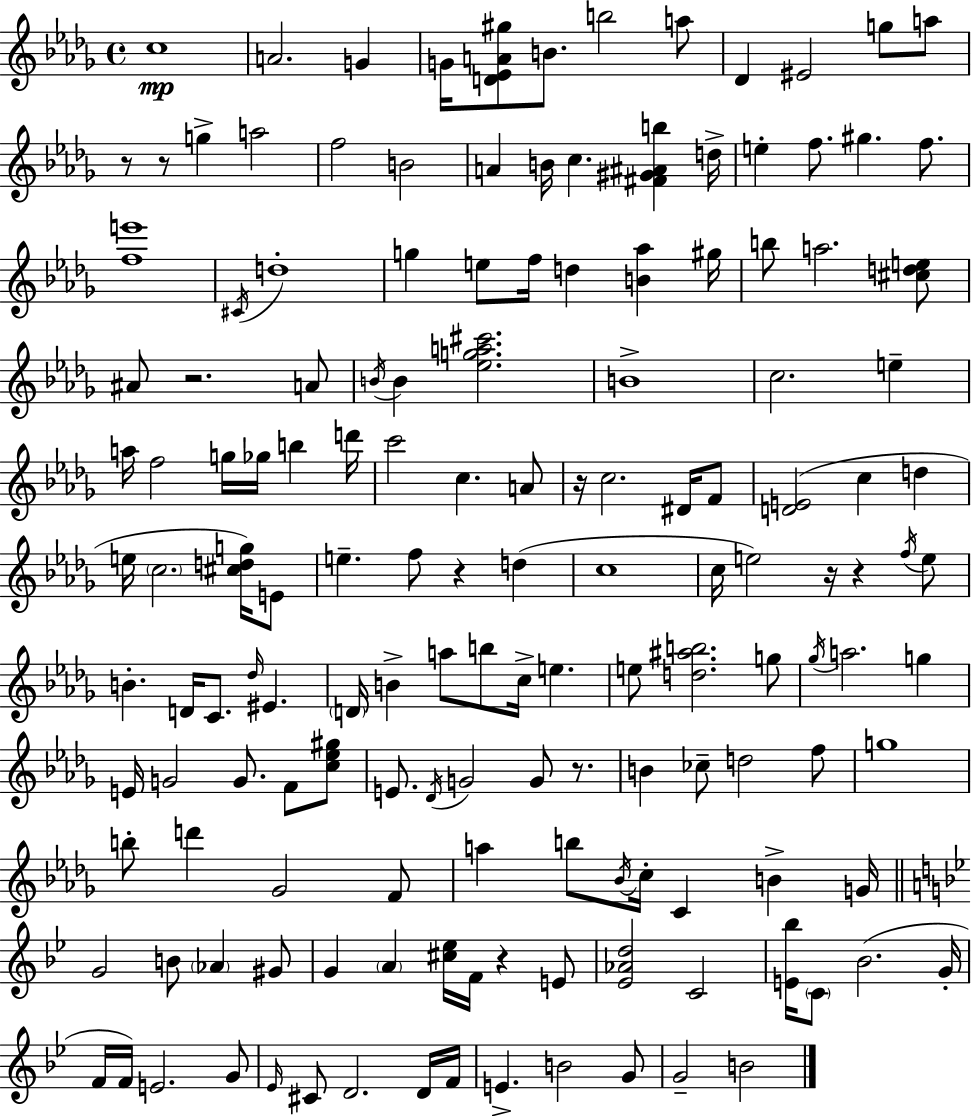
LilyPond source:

{
  \clef treble
  \time 4/4
  \defaultTimeSignature
  \key bes \minor
  c''1\mp | a'2. g'4 | g'16 <d' ees' a' gis''>8 b'8. b''2 a''8 | des'4 eis'2 g''8 a''8 | \break r8 r8 g''4-> a''2 | f''2 b'2 | a'4 b'16 c''4. <fis' gis' ais' b''>4 d''16-> | e''4-. f''8. gis''4. f''8. | \break <f'' e'''>1 | \acciaccatura { cis'16 } d''1-. | g''4 e''8 f''16 d''4 <b' aes''>4 gis''16 | b''8 a''2. <cis'' d'' e''>8 | \break ais'8 r2. a'8 | \acciaccatura { b'16 } b'4 <ees'' g'' a'' cis'''>2. | b'1-> | c''2. e''4-- | \break a''16 f''2 g''16 ges''16 b''4 d'''16 | c'''2 c''4. a'8 | r16 c''2. dis'16 f'8 | <d' e'>2( c''4 d''4 | \break e''16 \parenthesize c''2. <cis'' d'' g''>16) e'8 | e''4.-- f''8 r4 d''4( | c''1 | c''16 e''2) r16 r4 \acciaccatura { f''16 } e''8 | \break b'4.-. d'16 c'8. \grace { des''16 } eis'4. | \parenthesize d'16 b'4-> a''8 b''8 c''16-> e''4. | e''8 <d'' ais'' b''>2. g''8 | \acciaccatura { ges''16 } a''2. g''4 | \break e'16 g'2 g'8. f'8 <c'' ees'' gis''>8 | e'8. \acciaccatura { des'16 } g'2 g'8 r8. | b'4 ces''8-- d''2 f''8 | g''1 | \break b''8-. d'''4 ges'2 f'8 | a''4 b''8 \acciaccatura { bes'16 } c''16-. c'4 b'4-> g'16 | \bar "||" \break \key bes \major g'2 b'8 \parenthesize aes'4 gis'8 | g'4 \parenthesize a'4 <cis'' ees''>16 f'16 r4 e'8 | <ees' aes' d''>2 c'2 | <e' bes''>16 \parenthesize c'8 bes'2.( g'16-. | \break f'16 f'16) e'2. g'8 | \grace { ees'16 } cis'8 d'2. d'16 f'16 | e'4.-> b'2 g'8 | g'2-- b'2 | \break \bar "|."
}